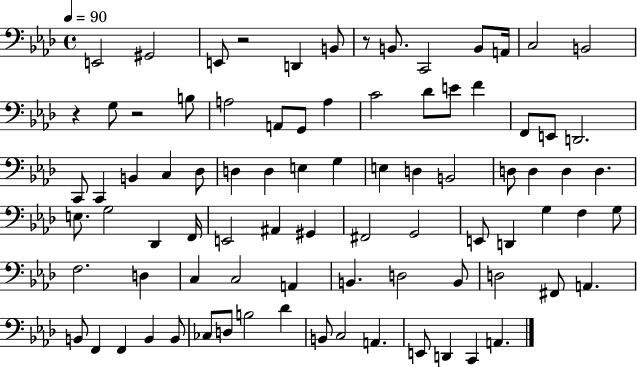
X:1
T:
M:C
L:1/8
Q:1/4=90
K:Ab clef=bass
=E,,4 ^G,,4 | =E,, z4 =D,,2 =B,, | z =B,,3/2 C,,4 =B,, =A,,/2 | C,4 =B,,4 |
z2 G, z4 =B, | =A,4 =A,, G,, =A,2 | C4 D =E F2 | F,, =E,, =D,,6 |
C,, C,,2 =B,,2 C,2 D, | =D,2 =D,2 =E,2 G,2 | =E,2 =D,2 =B,,4 | =D, =D,2 =D,2 =D,3 |
=E,3/2 G,4 D,,2 F,,/2 | =E,,4 ^A,,2 ^G,,2 | ^F,,4 G,,4 | =E,, =D,,2 G,2 F,2 G, |
F,6 =D,2 | C,2 C,4 =A,,2 | =B,,3 =D,4 =B,, | =D,4 ^F,, =A,,3 |
=B,, F,,2 F,,2 =B,,2 =B,, | _C, =D, =B,4 _D2 | =B,, C,4 =A,,3 | =E,, =D,,2 C,,2 =A,,3 |]